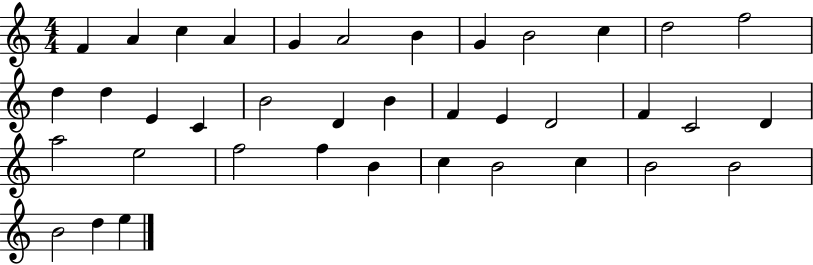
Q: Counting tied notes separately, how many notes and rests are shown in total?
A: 38